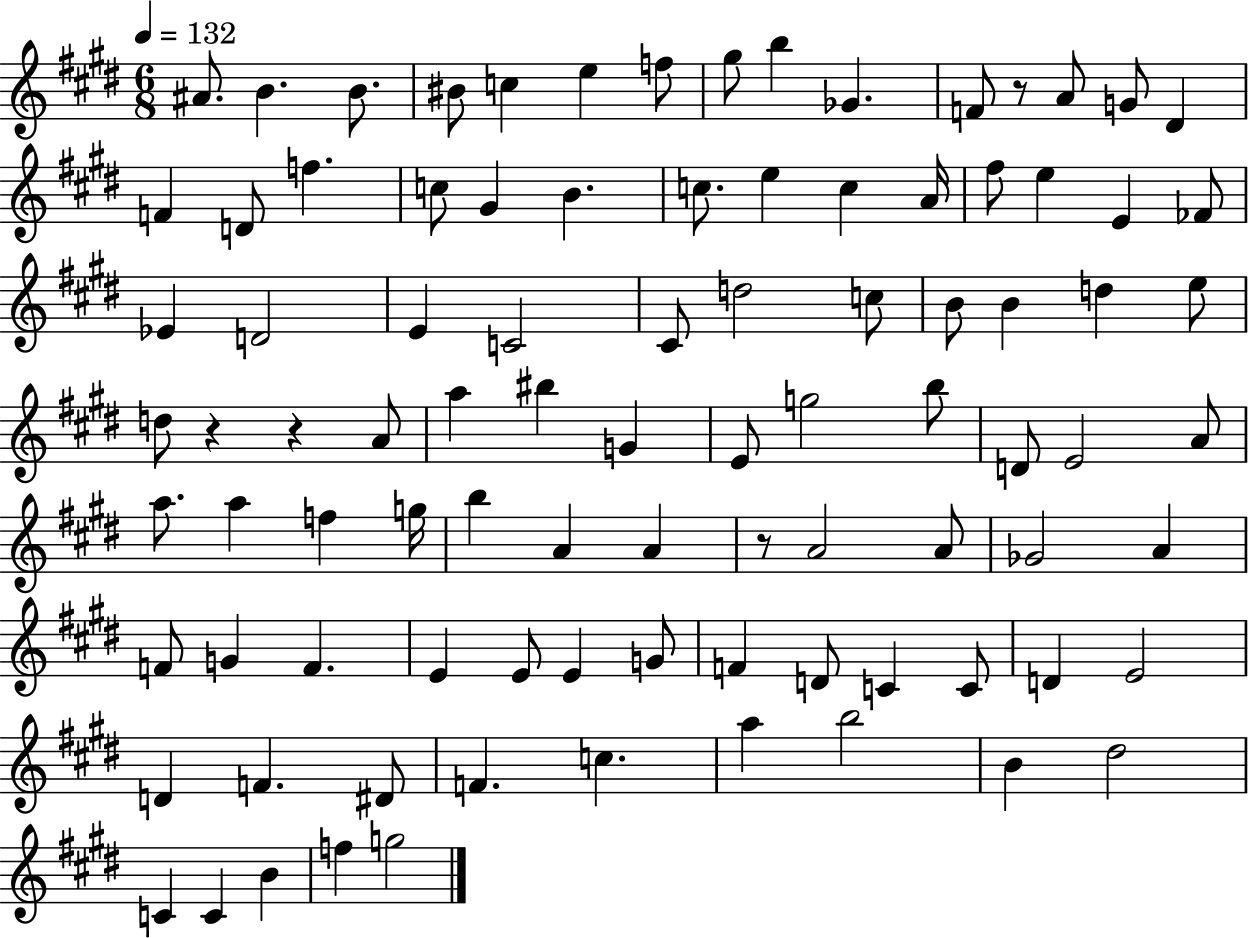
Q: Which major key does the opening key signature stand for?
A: E major